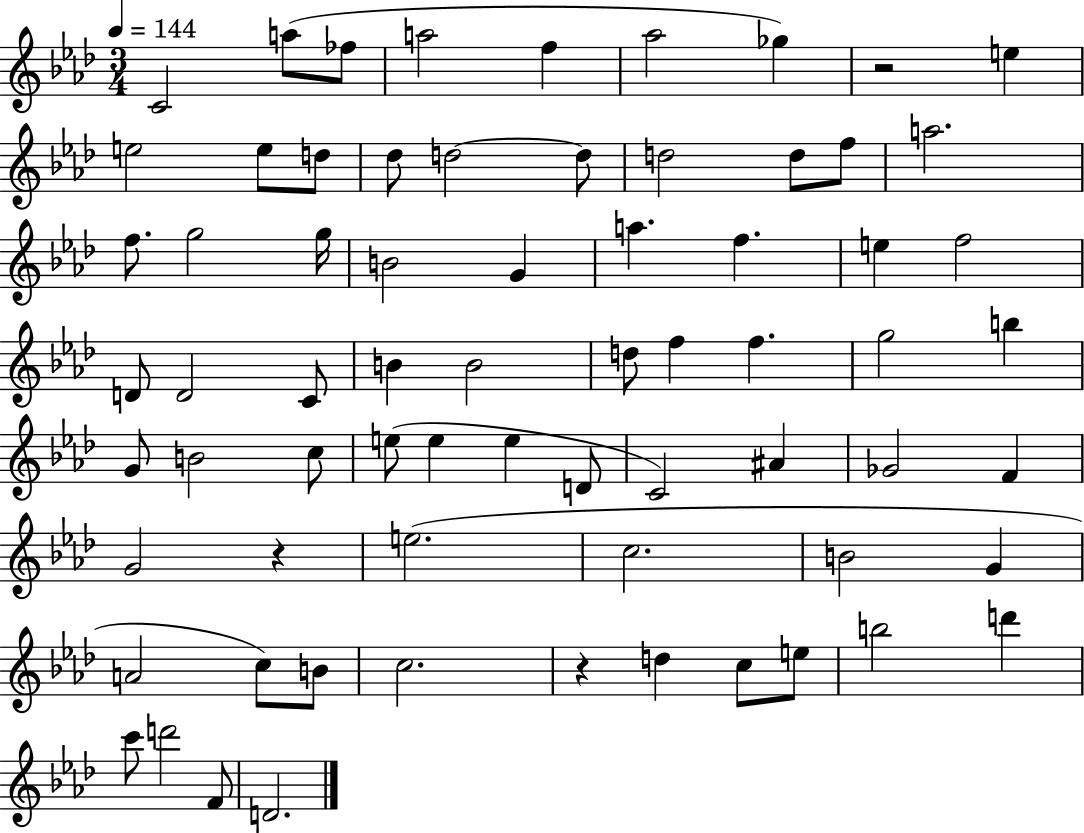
C4/h A5/e Fb5/e A5/h F5/q Ab5/h Gb5/q R/h E5/q E5/h E5/e D5/e Db5/e D5/h D5/e D5/h D5/e F5/e A5/h. F5/e. G5/h G5/s B4/h G4/q A5/q. F5/q. E5/q F5/h D4/e D4/h C4/e B4/q B4/h D5/e F5/q F5/q. G5/h B5/q G4/e B4/h C5/e E5/e E5/q E5/q D4/e C4/h A#4/q Gb4/h F4/q G4/h R/q E5/h. C5/h. B4/h G4/q A4/h C5/e B4/e C5/h. R/q D5/q C5/e E5/e B5/h D6/q C6/e D6/h F4/e D4/h.